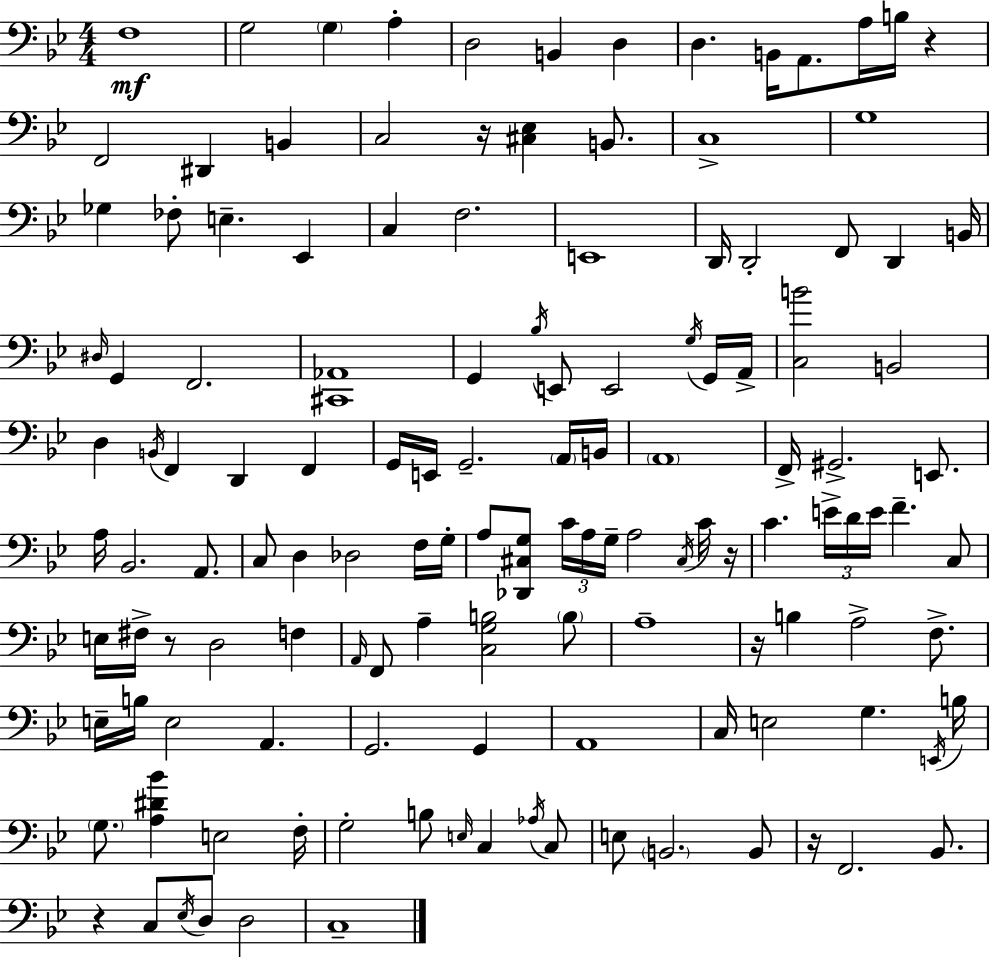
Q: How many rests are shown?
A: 7